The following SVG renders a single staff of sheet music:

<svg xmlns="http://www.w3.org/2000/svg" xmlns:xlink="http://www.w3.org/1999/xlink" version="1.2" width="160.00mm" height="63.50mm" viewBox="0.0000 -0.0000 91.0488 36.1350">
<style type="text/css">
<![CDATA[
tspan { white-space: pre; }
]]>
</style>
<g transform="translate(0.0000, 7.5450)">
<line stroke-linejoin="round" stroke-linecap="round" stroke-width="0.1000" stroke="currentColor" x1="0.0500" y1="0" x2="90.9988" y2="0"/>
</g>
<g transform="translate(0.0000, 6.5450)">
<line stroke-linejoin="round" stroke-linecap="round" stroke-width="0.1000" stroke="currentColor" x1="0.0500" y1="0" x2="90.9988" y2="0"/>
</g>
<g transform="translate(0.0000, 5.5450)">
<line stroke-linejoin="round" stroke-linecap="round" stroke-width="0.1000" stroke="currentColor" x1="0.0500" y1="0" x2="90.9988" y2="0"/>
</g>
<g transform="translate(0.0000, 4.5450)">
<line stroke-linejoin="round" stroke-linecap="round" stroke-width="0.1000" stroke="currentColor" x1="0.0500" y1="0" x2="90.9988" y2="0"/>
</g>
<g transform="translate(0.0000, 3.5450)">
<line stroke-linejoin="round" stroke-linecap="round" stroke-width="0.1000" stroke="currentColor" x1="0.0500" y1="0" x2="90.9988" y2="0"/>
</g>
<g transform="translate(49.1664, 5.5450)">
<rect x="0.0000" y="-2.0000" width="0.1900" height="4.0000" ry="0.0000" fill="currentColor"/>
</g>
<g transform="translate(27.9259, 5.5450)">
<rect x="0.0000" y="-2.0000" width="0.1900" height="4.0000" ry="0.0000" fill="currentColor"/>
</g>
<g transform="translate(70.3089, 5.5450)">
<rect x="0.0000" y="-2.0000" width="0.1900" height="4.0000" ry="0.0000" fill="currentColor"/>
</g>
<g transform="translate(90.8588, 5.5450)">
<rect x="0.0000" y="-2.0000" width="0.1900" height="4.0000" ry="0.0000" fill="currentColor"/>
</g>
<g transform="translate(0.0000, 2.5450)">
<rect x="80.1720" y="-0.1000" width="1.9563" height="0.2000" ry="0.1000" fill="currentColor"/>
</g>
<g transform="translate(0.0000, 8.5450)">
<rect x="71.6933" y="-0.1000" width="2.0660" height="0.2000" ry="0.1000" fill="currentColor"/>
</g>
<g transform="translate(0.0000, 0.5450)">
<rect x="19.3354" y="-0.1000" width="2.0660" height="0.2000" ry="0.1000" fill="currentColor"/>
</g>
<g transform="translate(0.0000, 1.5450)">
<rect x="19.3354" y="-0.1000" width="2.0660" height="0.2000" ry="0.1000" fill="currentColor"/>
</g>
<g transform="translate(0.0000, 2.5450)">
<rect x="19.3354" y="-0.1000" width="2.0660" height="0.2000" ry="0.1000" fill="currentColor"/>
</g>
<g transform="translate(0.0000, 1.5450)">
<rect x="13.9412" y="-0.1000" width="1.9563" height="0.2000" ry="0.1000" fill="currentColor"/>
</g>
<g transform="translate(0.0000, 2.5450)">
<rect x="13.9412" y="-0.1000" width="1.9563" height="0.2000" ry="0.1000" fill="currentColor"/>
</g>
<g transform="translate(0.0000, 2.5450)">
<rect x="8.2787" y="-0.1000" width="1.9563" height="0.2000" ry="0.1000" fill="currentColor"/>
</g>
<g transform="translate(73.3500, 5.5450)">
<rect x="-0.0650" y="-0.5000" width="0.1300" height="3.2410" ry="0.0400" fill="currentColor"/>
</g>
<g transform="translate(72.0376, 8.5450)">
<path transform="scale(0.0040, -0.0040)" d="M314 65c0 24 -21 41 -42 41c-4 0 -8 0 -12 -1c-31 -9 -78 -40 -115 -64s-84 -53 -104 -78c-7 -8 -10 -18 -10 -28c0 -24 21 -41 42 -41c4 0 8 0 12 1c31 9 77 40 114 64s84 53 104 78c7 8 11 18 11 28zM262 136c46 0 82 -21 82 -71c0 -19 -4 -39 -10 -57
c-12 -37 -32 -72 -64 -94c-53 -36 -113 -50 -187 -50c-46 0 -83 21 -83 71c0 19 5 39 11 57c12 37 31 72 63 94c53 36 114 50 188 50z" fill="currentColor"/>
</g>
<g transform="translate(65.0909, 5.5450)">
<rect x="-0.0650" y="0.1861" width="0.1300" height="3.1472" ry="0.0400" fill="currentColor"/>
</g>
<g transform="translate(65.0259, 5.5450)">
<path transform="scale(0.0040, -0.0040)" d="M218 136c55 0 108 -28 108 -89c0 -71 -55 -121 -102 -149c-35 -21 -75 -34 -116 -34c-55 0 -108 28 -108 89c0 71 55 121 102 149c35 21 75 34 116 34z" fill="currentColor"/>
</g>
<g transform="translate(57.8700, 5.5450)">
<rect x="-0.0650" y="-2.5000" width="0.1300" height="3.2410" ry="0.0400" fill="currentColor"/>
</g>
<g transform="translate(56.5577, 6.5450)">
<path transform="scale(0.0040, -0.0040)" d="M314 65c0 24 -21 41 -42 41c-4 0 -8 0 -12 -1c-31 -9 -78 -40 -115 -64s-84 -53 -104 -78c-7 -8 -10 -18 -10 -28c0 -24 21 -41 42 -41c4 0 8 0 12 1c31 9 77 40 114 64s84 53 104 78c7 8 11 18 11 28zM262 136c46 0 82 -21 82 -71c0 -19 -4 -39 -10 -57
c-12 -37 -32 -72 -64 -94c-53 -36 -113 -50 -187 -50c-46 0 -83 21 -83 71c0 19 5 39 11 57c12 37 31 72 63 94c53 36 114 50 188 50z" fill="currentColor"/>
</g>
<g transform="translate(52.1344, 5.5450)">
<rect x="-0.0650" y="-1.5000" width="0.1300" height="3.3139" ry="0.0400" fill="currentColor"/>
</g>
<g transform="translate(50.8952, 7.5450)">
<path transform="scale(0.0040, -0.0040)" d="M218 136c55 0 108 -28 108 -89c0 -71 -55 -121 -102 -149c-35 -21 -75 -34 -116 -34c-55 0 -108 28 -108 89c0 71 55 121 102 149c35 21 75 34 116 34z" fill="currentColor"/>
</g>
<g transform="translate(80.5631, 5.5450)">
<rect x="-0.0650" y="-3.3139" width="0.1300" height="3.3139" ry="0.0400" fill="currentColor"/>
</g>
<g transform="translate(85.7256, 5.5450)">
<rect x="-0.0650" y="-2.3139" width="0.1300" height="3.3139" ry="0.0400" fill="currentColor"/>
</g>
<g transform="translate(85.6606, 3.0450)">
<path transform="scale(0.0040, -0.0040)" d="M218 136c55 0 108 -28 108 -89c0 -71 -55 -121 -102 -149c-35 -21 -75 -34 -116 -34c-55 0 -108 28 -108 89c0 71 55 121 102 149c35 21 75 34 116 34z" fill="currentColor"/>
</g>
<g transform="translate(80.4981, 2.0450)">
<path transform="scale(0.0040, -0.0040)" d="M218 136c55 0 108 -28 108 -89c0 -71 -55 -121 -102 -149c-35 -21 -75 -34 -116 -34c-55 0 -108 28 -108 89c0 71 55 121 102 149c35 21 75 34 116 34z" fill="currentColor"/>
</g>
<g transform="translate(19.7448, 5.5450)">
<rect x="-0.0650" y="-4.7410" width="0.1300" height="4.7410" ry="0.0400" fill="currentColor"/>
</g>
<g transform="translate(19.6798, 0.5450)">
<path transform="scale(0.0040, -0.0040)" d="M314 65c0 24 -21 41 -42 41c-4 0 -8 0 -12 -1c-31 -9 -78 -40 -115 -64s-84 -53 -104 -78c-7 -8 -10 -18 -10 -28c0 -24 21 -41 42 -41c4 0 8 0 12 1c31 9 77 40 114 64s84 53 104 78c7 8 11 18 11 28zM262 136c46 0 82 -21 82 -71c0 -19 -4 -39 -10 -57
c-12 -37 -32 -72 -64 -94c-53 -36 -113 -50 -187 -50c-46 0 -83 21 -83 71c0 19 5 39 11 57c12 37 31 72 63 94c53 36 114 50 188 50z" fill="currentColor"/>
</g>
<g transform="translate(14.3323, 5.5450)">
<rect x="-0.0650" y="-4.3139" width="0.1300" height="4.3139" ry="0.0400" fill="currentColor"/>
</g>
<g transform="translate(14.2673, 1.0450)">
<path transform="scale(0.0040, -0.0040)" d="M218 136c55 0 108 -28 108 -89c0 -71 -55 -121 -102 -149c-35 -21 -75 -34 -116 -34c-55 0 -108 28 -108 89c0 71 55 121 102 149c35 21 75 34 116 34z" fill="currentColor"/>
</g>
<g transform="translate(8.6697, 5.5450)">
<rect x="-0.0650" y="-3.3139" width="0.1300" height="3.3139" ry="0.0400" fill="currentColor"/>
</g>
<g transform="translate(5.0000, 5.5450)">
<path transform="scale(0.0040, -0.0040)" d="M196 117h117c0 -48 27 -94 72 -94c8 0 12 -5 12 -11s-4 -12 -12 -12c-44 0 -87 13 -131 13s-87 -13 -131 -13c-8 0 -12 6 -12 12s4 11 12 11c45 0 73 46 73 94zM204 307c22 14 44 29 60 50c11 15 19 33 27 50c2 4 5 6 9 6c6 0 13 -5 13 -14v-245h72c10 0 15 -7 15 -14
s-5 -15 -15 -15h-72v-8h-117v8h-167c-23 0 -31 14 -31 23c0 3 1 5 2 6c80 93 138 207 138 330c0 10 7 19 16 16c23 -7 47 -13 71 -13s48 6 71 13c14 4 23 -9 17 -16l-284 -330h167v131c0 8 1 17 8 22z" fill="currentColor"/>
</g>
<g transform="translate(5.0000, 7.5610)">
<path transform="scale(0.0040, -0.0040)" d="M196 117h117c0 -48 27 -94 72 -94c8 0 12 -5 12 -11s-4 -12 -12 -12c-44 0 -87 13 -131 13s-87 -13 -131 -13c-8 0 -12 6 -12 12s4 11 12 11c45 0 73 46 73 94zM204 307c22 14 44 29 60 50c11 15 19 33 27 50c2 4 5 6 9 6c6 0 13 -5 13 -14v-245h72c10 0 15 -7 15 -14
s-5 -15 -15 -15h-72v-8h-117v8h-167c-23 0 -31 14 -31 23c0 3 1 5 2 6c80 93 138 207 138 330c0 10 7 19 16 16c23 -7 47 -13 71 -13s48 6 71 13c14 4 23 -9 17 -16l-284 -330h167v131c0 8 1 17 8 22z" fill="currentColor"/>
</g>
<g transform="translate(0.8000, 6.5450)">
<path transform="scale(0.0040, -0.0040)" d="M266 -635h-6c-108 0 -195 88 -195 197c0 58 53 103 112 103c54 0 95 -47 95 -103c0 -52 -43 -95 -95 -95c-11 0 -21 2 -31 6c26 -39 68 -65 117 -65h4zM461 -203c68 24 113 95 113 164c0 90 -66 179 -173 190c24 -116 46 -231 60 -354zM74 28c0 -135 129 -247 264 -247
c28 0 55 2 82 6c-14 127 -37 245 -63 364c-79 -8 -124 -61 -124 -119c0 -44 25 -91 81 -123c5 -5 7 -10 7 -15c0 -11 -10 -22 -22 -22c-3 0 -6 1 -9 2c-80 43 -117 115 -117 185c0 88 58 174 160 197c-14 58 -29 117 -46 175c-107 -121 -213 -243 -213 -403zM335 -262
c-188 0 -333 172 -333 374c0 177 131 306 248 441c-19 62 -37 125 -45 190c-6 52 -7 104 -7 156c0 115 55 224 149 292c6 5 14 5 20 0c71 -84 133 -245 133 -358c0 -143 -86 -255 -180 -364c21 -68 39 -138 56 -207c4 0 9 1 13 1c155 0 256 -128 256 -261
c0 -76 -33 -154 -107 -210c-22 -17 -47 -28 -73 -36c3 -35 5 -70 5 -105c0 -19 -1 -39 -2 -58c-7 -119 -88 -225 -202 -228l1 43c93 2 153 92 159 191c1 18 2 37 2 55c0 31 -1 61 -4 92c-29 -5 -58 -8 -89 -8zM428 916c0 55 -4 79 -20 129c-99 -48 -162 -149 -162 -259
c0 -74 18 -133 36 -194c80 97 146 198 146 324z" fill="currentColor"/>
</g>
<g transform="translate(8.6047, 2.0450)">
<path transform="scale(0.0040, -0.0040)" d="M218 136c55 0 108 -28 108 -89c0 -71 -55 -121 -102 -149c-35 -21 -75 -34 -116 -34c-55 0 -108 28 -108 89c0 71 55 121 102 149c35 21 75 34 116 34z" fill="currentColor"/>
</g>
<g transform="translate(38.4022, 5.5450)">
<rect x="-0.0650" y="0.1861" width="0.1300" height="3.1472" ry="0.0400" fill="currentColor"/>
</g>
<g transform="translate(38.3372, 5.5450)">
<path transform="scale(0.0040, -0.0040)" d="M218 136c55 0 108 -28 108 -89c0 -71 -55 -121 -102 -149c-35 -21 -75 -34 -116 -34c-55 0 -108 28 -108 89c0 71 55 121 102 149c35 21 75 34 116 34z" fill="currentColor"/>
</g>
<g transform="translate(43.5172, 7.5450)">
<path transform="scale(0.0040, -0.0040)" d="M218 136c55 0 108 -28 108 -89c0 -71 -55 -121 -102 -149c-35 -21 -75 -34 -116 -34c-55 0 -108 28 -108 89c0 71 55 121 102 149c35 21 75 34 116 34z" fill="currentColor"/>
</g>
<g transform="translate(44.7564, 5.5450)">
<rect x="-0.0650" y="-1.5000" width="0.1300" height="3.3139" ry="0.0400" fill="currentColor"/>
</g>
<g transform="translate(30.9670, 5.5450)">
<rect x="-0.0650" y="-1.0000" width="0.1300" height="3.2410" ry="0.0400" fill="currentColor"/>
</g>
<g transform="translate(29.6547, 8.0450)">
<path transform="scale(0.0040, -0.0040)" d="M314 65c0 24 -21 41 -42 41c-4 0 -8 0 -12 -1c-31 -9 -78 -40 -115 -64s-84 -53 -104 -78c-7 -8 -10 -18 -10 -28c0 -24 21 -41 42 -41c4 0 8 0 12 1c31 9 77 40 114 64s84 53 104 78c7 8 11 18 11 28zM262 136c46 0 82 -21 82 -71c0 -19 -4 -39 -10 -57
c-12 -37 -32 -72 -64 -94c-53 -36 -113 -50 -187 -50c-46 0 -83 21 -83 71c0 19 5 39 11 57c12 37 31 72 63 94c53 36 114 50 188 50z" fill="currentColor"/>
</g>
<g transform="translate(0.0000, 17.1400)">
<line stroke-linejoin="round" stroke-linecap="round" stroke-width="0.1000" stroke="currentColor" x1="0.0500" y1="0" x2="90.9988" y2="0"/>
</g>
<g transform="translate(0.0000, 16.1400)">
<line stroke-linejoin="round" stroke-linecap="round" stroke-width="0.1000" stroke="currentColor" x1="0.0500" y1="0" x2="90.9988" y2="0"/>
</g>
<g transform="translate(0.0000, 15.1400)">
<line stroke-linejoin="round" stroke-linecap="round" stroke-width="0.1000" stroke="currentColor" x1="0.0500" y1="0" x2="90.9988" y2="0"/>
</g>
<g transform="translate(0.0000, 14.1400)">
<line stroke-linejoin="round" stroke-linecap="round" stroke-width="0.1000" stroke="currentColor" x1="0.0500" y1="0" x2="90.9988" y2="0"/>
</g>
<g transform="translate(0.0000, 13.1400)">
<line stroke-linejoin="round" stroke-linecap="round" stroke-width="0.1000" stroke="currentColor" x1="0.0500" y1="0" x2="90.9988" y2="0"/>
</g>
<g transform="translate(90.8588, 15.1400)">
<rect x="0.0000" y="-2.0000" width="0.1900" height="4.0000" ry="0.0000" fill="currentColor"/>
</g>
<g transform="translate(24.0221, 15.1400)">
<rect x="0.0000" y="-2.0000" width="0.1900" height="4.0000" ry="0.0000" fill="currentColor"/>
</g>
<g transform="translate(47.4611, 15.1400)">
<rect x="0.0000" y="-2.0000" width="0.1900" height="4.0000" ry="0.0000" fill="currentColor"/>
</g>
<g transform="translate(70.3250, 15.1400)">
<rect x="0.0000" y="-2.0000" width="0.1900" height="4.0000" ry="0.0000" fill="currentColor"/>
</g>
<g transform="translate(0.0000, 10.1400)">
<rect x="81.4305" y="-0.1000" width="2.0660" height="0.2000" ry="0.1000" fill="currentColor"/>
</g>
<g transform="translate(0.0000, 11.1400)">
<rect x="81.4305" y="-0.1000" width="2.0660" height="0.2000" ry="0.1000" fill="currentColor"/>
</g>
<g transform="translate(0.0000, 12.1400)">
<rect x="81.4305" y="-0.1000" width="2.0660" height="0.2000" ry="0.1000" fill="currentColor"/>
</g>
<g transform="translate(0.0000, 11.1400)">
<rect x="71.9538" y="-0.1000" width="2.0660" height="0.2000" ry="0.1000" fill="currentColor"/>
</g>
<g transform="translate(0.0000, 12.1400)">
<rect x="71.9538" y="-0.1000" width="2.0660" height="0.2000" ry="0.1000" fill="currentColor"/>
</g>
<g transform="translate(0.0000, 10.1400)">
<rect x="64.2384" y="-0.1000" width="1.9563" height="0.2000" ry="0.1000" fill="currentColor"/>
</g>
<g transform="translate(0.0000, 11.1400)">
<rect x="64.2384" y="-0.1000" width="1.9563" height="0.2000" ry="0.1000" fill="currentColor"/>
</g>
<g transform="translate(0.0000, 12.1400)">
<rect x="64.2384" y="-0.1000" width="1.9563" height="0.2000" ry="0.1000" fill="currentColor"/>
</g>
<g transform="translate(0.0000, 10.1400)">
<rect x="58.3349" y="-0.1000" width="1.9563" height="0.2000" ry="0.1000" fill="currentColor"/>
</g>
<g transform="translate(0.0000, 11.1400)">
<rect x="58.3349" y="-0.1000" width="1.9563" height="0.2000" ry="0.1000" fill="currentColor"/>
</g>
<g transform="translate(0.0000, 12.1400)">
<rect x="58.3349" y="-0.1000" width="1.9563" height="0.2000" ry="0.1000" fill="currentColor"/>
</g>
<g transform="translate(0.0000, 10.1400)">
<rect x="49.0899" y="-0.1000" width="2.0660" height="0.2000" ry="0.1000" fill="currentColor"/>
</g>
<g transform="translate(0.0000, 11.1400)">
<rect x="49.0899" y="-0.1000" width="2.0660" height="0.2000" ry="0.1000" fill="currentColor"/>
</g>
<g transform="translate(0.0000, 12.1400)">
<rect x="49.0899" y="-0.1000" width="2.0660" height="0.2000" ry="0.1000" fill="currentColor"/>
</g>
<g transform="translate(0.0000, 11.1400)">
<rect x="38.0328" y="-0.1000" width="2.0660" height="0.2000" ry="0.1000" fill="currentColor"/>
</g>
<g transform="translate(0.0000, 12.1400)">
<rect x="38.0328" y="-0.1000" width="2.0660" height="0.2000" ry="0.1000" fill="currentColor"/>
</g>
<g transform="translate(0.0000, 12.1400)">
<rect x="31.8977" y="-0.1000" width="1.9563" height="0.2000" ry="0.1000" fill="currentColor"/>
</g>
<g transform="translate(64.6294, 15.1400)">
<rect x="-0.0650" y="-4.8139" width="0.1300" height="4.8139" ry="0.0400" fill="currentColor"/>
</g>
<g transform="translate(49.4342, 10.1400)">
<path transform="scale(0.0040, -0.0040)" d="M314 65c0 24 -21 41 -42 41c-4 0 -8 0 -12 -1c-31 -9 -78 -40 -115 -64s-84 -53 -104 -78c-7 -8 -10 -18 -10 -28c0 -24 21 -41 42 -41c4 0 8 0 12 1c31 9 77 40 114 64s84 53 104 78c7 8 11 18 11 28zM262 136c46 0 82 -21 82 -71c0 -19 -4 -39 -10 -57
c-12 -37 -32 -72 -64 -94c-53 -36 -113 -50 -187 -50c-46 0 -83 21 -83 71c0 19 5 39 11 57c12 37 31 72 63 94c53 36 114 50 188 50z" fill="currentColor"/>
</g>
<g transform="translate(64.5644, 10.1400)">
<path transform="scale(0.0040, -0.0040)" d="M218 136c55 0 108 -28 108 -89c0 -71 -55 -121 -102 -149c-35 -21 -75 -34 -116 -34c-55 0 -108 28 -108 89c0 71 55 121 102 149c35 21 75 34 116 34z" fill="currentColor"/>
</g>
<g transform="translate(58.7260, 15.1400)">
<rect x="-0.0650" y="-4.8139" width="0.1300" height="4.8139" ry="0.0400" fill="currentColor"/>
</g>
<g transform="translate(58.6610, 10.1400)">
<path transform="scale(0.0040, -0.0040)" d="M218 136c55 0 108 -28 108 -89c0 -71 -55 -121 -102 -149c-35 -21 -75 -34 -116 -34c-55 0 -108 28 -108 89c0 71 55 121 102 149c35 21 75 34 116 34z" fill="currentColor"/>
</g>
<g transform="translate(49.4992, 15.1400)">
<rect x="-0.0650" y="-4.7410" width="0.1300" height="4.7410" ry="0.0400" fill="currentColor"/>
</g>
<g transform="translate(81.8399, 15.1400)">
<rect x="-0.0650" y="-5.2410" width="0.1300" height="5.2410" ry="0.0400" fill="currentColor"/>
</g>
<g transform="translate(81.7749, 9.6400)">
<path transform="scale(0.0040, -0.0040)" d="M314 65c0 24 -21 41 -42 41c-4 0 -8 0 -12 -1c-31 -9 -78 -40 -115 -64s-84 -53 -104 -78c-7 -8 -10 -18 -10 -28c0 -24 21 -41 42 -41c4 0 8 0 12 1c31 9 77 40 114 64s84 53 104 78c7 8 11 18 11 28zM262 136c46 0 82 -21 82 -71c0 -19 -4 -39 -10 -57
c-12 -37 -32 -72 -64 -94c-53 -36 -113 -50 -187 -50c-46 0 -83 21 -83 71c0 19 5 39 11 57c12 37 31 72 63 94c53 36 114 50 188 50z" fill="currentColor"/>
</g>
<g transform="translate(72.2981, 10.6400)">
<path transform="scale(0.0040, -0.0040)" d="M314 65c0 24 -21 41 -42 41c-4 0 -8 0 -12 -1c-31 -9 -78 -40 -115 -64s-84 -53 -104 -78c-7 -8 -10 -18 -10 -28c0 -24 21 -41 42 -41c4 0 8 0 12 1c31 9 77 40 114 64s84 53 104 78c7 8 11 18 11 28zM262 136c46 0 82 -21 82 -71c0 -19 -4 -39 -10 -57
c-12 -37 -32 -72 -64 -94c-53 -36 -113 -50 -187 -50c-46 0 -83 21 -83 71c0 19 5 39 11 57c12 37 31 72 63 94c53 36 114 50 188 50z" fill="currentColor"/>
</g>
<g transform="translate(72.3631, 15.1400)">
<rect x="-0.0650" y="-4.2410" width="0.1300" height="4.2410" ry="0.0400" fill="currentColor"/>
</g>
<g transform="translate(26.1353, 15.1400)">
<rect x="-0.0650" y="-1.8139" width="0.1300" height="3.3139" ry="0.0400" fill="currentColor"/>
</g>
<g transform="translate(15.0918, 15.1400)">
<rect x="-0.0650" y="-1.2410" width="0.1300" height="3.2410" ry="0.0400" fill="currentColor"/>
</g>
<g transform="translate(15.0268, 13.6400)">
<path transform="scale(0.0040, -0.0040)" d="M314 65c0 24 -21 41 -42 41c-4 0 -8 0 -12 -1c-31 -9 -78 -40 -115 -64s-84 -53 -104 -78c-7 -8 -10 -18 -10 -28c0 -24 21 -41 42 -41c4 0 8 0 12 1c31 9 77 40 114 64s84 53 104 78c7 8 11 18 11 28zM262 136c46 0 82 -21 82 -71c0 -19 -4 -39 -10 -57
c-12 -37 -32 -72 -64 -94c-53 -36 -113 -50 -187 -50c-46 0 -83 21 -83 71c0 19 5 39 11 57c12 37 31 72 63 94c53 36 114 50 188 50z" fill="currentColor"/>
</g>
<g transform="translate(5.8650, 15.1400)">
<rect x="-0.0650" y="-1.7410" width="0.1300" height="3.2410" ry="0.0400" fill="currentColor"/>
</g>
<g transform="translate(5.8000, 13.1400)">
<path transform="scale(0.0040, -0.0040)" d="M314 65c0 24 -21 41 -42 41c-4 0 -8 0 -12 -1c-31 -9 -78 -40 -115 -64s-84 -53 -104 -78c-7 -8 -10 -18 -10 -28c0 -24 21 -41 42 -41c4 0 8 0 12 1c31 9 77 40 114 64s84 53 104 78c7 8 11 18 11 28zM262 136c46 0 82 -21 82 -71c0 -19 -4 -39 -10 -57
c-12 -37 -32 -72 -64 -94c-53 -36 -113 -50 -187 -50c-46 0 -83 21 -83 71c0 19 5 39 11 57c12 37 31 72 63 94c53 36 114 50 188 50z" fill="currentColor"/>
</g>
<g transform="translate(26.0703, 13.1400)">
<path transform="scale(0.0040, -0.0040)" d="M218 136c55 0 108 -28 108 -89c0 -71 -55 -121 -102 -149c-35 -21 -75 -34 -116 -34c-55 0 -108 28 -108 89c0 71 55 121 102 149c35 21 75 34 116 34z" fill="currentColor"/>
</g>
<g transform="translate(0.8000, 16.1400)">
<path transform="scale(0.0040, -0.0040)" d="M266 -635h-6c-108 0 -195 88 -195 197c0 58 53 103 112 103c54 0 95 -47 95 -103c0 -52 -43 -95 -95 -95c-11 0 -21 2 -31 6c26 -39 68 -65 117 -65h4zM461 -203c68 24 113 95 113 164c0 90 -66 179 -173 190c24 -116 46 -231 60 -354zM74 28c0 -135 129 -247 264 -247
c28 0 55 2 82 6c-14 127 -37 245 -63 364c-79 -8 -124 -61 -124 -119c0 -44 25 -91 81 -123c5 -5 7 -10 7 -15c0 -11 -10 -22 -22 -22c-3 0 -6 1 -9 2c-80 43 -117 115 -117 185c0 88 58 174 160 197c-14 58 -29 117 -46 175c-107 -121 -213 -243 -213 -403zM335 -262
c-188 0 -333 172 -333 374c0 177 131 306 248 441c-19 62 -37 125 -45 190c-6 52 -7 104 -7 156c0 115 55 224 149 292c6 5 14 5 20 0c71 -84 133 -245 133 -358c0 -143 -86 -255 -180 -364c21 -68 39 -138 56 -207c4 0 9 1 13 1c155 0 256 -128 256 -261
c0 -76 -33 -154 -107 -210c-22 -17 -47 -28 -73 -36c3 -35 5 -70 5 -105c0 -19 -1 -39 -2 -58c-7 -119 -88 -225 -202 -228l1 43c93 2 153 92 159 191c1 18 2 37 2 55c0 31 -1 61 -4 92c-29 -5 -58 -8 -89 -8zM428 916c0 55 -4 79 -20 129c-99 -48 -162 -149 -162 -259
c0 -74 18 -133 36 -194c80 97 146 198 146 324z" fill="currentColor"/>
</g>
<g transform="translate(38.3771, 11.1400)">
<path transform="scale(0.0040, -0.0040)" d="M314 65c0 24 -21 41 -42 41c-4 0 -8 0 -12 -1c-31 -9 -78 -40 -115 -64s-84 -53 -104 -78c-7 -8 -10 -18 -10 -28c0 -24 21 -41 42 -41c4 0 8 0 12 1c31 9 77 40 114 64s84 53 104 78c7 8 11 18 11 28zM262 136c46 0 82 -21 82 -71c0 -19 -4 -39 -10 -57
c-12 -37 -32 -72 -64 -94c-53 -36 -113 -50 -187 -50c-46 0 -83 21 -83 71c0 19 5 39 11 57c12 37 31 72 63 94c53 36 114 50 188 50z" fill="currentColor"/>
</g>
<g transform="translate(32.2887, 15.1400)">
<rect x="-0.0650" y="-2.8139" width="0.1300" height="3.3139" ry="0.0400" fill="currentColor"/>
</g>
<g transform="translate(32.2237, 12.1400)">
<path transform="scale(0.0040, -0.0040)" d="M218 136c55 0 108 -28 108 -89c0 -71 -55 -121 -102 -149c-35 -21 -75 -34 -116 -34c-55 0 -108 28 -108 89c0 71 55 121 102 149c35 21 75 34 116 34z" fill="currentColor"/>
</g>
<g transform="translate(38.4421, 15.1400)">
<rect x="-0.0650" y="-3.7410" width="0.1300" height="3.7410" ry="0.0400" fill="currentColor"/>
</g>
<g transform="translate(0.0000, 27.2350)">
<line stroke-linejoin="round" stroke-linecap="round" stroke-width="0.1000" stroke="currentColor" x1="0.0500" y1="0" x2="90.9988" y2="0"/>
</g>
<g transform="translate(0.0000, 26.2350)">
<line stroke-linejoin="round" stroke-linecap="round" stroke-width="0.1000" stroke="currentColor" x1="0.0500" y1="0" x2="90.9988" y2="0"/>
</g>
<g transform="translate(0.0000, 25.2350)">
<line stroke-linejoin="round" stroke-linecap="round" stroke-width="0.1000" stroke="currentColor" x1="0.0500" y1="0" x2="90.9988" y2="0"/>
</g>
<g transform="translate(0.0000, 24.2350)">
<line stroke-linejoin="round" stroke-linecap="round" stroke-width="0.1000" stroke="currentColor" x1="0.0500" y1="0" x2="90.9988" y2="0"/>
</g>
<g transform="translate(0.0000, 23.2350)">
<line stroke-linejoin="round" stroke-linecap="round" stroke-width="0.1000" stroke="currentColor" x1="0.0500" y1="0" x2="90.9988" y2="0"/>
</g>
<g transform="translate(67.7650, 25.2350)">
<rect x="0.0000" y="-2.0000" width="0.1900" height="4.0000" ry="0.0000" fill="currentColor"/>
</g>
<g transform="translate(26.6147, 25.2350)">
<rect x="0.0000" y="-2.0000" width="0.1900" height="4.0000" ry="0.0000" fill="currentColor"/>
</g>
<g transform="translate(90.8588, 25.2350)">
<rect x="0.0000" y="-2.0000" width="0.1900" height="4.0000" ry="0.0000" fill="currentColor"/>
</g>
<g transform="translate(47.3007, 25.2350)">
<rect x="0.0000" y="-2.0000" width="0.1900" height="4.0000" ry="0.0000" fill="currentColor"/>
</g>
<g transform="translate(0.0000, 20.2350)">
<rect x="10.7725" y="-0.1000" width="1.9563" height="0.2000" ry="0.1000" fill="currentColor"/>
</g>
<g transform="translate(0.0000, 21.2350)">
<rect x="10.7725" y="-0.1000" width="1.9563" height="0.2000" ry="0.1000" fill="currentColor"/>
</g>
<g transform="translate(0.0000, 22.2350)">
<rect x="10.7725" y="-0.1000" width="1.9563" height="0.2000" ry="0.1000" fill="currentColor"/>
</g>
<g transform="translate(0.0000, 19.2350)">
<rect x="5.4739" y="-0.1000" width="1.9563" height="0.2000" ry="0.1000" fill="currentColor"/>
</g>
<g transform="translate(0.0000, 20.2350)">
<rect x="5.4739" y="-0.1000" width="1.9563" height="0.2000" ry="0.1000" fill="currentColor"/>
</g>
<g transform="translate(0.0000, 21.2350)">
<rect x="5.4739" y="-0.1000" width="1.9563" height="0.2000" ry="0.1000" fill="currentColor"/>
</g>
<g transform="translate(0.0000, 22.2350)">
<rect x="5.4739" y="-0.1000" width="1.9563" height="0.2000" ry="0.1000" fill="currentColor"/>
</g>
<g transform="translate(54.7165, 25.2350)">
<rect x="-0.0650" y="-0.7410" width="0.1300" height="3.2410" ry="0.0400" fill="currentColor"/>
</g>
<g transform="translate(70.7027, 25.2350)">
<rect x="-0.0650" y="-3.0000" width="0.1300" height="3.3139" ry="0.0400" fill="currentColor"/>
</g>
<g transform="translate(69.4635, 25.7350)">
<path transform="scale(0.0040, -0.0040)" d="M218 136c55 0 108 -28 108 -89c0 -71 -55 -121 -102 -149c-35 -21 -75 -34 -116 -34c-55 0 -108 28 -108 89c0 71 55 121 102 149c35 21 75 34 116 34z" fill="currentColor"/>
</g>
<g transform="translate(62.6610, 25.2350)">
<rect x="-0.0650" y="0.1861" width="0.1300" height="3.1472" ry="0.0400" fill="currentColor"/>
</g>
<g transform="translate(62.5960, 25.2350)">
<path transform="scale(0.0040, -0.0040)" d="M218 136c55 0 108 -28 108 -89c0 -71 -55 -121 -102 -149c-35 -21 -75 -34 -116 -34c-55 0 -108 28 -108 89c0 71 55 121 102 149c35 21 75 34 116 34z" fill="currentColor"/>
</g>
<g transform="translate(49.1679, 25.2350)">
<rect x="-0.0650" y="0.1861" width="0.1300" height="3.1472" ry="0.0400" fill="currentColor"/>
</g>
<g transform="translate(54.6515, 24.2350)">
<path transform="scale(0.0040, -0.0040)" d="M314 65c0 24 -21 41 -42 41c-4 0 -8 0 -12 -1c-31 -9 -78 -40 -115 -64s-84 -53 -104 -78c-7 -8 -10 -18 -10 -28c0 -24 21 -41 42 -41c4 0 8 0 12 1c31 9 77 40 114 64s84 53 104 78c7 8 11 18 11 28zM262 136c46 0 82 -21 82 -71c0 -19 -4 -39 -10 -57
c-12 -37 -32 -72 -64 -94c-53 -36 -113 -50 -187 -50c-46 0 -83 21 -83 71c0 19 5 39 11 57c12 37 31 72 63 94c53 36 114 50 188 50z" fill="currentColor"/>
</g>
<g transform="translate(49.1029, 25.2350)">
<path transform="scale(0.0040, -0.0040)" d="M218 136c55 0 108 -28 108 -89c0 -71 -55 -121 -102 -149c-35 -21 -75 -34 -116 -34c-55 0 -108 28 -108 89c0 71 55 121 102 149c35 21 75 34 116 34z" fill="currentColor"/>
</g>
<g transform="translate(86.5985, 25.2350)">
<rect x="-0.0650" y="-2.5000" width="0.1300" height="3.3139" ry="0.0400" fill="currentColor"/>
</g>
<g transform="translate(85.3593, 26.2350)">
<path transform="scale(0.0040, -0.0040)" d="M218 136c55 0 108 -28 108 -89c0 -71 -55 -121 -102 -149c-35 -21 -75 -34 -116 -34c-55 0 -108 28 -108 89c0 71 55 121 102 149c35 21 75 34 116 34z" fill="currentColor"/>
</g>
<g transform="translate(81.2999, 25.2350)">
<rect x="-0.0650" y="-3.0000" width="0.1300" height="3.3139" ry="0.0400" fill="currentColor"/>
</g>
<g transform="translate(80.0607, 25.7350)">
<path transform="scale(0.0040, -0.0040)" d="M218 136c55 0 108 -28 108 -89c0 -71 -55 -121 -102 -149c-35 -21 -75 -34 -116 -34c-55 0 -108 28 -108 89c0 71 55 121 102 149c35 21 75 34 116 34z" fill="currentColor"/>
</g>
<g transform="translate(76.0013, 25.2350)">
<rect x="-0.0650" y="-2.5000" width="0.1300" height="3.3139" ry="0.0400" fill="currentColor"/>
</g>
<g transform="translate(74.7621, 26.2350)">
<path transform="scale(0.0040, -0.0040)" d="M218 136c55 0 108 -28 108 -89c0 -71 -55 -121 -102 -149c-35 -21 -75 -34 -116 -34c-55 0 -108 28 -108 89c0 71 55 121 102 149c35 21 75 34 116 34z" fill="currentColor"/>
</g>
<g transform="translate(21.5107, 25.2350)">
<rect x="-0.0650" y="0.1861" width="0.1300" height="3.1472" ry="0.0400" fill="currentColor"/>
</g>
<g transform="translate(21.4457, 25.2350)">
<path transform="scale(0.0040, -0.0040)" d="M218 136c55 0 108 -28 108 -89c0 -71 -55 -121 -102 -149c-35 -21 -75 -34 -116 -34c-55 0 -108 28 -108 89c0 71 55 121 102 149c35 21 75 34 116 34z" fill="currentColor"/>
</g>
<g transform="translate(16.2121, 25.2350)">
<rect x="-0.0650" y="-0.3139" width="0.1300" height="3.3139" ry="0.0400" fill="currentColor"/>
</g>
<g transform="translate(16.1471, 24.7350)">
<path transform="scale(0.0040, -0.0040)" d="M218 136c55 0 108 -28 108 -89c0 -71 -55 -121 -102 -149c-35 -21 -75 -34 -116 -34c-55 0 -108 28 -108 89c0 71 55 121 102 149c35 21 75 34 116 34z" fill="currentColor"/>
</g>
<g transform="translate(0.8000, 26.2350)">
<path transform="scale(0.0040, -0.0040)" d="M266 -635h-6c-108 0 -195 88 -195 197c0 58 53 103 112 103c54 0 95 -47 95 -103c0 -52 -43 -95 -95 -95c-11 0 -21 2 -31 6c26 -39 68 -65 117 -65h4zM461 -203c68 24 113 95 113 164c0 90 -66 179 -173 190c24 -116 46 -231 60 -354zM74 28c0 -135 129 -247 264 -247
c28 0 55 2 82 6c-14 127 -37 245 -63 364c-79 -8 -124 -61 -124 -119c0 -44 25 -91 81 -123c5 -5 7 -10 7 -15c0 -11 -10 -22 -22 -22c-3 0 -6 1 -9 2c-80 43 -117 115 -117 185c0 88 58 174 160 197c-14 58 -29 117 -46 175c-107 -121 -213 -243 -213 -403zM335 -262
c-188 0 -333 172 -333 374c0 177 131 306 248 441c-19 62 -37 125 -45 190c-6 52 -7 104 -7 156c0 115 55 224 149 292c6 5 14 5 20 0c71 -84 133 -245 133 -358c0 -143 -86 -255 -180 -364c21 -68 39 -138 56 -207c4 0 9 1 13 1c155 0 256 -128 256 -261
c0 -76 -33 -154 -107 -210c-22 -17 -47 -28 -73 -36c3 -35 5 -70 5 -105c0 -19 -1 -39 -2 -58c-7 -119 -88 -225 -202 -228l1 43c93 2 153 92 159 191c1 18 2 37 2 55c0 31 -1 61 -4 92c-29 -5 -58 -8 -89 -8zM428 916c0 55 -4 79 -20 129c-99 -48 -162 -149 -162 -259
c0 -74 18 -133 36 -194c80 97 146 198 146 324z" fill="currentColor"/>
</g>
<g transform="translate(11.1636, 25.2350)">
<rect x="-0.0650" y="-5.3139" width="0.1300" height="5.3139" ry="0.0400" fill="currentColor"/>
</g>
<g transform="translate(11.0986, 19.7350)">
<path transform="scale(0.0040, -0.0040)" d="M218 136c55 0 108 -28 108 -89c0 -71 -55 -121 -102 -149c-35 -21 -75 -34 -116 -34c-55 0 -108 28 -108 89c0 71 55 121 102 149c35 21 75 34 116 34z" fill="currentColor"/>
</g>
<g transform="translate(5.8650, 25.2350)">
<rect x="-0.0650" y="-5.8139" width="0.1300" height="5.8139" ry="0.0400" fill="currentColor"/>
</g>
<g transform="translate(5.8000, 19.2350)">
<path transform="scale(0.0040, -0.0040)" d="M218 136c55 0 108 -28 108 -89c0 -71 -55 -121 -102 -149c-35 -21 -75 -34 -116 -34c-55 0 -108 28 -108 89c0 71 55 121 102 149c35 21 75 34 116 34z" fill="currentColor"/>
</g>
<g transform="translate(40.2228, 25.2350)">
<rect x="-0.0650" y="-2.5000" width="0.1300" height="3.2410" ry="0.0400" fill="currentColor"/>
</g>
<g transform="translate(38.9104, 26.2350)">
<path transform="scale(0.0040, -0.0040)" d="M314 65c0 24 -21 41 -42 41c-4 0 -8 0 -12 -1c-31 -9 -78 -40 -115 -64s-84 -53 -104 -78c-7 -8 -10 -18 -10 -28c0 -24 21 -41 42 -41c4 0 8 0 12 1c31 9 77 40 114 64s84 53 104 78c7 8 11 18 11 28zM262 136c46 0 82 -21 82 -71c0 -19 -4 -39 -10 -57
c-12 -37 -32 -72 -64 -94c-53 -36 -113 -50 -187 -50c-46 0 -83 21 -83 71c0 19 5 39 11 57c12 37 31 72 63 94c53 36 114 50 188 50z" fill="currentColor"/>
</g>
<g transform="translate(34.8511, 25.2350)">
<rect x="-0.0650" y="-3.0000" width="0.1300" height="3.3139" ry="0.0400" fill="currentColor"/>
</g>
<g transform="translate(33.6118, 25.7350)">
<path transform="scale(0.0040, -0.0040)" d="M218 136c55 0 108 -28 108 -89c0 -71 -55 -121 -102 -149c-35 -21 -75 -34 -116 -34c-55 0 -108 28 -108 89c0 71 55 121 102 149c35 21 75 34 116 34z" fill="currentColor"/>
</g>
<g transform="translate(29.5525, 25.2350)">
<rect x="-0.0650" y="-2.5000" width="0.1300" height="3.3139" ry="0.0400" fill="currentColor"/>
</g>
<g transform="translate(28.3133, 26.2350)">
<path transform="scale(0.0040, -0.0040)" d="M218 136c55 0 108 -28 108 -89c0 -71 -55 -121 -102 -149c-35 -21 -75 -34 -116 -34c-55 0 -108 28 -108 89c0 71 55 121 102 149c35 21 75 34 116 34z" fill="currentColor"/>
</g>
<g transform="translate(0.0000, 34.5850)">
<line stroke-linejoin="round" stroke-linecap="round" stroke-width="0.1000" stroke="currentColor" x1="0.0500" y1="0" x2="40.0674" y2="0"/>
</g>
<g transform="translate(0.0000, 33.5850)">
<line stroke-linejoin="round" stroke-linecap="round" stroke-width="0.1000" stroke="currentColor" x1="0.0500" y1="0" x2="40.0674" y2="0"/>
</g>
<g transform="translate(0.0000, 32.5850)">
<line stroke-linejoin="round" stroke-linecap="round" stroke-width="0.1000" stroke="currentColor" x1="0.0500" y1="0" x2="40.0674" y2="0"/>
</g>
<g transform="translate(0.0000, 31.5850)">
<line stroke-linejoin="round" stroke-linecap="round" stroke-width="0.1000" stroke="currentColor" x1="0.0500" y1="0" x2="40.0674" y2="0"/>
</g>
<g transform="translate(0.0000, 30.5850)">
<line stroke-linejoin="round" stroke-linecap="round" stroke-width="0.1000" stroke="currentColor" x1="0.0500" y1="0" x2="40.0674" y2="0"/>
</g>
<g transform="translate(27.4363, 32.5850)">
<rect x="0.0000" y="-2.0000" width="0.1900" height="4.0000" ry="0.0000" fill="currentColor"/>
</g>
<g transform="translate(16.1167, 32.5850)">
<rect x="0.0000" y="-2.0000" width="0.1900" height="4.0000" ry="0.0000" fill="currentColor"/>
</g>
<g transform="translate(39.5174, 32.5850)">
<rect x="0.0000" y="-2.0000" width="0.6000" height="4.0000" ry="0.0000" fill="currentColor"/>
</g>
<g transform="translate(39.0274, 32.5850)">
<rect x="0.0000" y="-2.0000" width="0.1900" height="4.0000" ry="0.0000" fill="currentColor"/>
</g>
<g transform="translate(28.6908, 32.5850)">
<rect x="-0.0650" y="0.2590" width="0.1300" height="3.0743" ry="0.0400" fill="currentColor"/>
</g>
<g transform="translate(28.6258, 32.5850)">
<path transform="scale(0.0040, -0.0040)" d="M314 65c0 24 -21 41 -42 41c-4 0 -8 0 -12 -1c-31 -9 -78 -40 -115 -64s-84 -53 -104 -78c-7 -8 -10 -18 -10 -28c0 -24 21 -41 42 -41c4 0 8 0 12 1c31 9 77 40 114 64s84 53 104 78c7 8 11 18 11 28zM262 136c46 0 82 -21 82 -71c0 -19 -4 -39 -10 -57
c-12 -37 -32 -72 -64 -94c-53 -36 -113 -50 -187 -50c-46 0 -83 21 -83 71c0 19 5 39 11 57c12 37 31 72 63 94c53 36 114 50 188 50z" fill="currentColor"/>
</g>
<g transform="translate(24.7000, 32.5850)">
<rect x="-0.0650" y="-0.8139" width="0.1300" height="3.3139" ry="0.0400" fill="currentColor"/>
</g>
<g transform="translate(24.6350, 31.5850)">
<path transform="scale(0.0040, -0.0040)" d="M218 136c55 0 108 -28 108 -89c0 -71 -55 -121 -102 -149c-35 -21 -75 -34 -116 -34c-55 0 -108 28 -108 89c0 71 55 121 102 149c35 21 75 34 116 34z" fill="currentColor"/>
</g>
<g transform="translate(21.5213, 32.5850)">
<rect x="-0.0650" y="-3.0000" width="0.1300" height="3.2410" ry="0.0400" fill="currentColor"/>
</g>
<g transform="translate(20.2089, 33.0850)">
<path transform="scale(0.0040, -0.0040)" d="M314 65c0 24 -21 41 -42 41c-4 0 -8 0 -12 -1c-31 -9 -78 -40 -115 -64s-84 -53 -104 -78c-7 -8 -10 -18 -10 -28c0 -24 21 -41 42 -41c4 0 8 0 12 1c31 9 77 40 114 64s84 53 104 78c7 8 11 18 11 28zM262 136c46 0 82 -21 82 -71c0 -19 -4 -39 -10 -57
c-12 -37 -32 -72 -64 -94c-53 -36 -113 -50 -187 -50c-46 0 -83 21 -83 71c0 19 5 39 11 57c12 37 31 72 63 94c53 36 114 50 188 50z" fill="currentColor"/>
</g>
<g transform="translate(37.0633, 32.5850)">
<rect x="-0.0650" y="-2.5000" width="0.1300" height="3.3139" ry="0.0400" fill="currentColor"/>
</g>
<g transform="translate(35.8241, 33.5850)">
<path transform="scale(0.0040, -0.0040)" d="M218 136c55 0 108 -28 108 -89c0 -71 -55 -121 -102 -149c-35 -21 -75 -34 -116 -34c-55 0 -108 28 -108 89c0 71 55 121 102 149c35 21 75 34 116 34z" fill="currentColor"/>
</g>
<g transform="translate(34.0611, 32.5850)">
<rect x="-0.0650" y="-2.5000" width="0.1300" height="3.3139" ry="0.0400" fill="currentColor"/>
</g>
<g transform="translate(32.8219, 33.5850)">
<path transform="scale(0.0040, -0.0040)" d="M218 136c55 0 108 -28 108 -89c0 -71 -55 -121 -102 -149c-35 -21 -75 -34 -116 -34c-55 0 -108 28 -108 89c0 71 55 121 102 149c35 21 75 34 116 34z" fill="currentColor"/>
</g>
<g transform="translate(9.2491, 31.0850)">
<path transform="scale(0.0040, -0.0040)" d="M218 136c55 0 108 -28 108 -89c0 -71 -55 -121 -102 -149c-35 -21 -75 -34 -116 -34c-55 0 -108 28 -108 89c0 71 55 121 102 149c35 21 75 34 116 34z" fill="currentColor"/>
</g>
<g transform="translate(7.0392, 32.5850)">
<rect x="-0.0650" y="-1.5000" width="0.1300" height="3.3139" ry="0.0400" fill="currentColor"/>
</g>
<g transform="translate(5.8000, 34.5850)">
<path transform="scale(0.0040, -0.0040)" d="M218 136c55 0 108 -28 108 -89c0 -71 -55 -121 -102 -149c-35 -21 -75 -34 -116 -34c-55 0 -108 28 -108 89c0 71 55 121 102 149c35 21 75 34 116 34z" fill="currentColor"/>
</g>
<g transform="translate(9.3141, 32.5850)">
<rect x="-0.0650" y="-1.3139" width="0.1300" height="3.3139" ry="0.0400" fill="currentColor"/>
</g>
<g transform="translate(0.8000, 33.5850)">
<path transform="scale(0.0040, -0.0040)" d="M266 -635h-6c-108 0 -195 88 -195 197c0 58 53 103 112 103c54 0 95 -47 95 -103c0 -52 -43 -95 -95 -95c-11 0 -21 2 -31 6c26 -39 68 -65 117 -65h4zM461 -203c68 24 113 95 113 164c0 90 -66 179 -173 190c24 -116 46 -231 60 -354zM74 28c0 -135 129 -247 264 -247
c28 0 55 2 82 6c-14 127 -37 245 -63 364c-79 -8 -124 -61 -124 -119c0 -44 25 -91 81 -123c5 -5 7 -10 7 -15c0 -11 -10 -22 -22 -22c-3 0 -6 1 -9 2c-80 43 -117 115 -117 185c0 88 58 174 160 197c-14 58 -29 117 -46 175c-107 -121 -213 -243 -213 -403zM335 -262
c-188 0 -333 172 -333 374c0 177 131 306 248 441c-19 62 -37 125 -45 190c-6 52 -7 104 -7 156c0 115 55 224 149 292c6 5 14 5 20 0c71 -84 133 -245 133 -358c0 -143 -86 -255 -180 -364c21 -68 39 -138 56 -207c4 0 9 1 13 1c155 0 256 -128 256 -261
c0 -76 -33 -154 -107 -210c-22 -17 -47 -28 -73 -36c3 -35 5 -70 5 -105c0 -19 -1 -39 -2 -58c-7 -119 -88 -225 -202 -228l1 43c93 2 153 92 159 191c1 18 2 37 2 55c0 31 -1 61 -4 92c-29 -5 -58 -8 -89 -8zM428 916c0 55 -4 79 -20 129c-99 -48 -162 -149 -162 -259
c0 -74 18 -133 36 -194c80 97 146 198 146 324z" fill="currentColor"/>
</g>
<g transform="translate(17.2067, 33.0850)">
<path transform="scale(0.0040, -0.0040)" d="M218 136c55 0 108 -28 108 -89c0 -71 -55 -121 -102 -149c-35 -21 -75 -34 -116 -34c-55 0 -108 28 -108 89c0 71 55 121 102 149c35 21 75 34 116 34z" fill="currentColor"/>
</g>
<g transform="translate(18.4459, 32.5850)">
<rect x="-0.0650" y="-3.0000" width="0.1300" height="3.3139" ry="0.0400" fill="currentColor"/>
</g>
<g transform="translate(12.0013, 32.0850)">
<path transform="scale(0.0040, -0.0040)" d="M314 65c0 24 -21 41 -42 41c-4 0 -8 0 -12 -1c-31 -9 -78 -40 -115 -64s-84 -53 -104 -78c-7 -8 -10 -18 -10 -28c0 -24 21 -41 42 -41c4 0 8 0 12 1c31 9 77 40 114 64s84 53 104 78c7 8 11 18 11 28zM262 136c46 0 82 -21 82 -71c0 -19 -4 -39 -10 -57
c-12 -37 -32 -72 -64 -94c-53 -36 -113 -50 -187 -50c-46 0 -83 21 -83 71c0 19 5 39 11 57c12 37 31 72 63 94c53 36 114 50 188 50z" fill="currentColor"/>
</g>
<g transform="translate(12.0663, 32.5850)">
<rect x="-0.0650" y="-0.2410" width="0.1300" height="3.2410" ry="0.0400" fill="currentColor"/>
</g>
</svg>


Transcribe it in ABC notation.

X:1
T:
M:4/4
L:1/8
K:C
b2 d'2 e'4 | D4 B2 E2 | E2 G4 B2 | C4 b2 g2 |
f4 e4 | f2 a2 c'4 | e'4 e'2 e'2 | d'4 f'4 |
g'2 f'2 c2 B2 | G2 A2 G4 | B2 d4 B2 | A2 G2 A2 G2 |
E2 e2 c4 | A2 A4 d2 | B4 G2 G2 |]